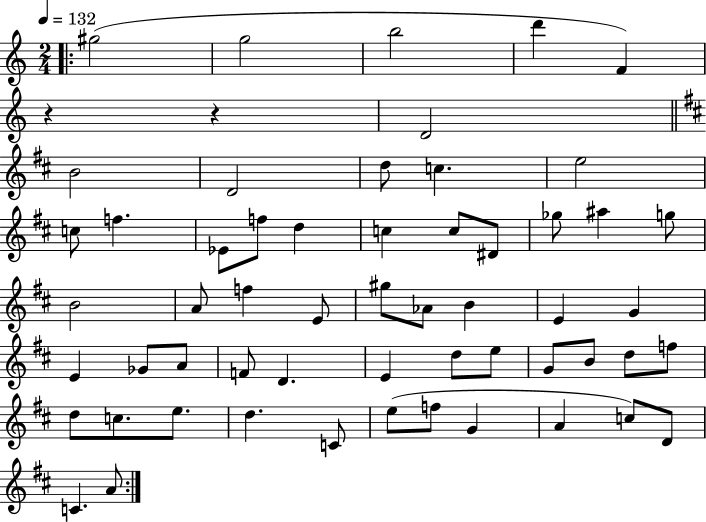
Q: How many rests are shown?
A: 2